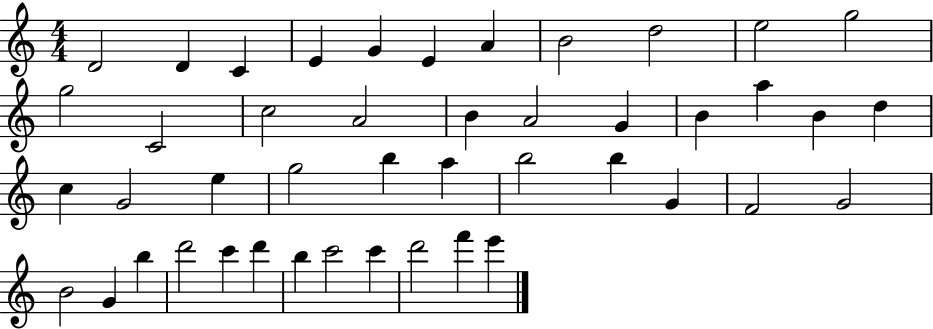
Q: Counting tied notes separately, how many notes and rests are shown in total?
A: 45